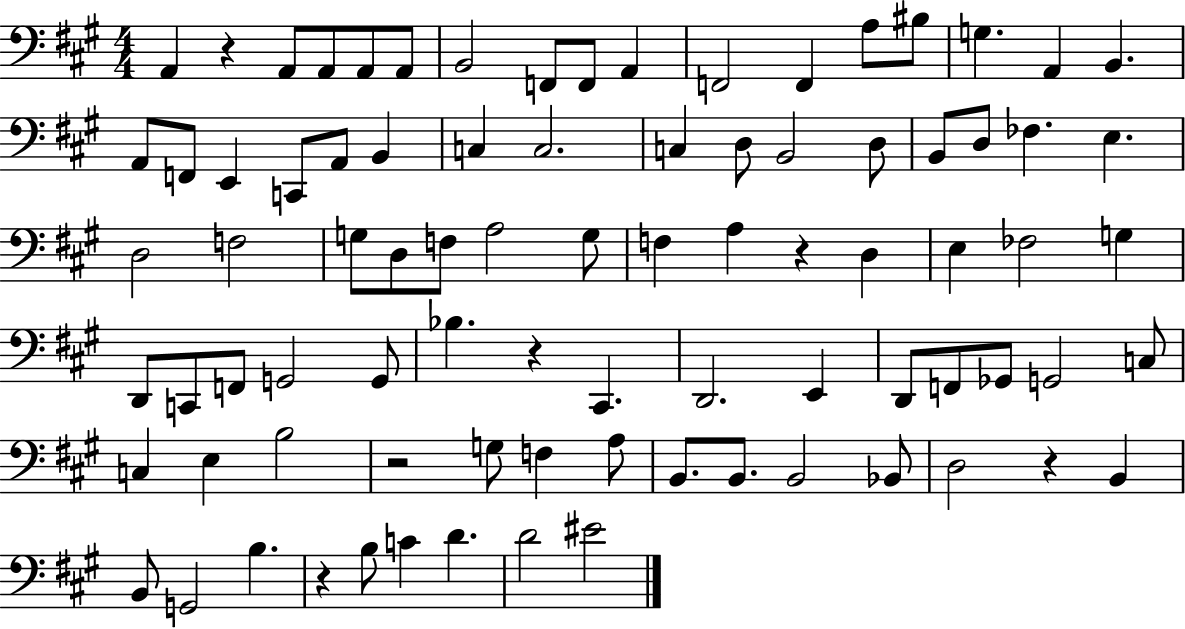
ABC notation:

X:1
T:
M:4/4
L:1/8
K:A clef=bass
A,,2 z2 A,, A,, A,, A,, | B,,4 =F,, =F,, A,,2 | =F,,4 =F,,2 A, ^B, | =G,3 A,,2 B,,3 |
A,, =F,, E,,2 =C,, A,, B,,2 | =C,2 =C,6 | =C,2 D, B,,4 D, | B,, D, _F,3 E,3 |
D,4 =F,4 | =G, D, =F, A,4 =G, | =F,2 A,2 z2 D,2 | E,2 _F,4 =G,2 |
D,, =C,, =F,, =G,,4 =G,, | _B,3 z2 C,,3 | D,,6 E,,2 | D,, =F,, _G,, =G,,4 =C, |
=C,2 E,2 B,4 | z4 =G, =F,2 A, | B,,3/2 B,,3/2 B,,4 _B,, | D,4 z2 B,,2 |
B,, =G,,4 B,3 | z2 B, =C2 D3 | D4 ^E4 |]